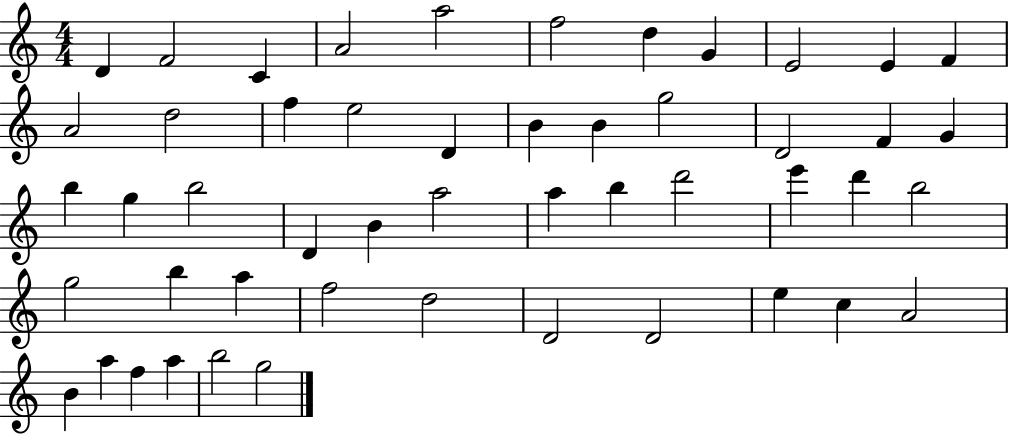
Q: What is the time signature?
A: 4/4